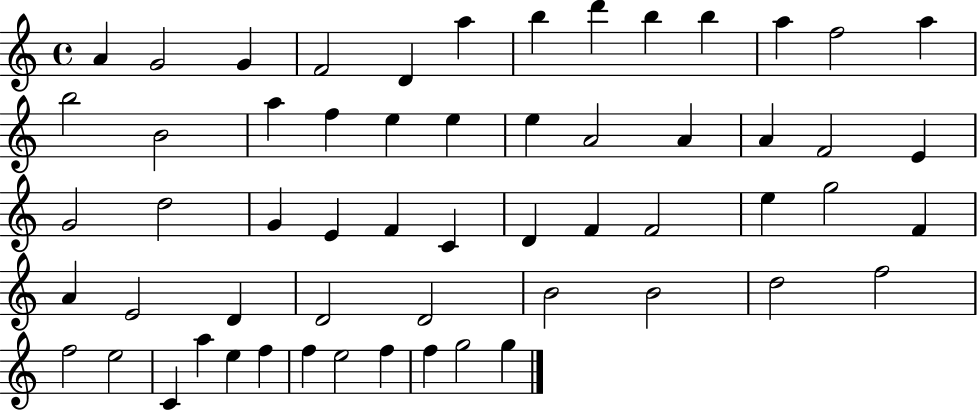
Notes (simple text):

A4/q G4/h G4/q F4/h D4/q A5/q B5/q D6/q B5/q B5/q A5/q F5/h A5/q B5/h B4/h A5/q F5/q E5/q E5/q E5/q A4/h A4/q A4/q F4/h E4/q G4/h D5/h G4/q E4/q F4/q C4/q D4/q F4/q F4/h E5/q G5/h F4/q A4/q E4/h D4/q D4/h D4/h B4/h B4/h D5/h F5/h F5/h E5/h C4/q A5/q E5/q F5/q F5/q E5/h F5/q F5/q G5/h G5/q